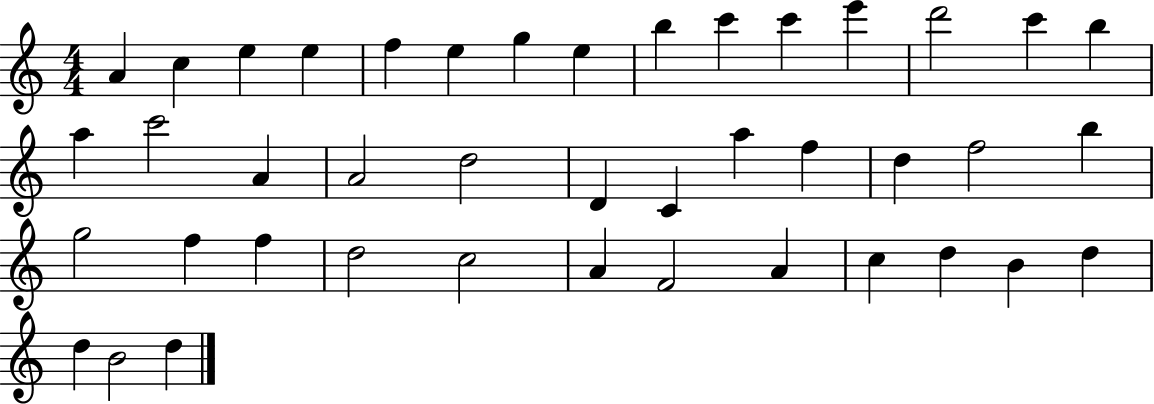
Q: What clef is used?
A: treble